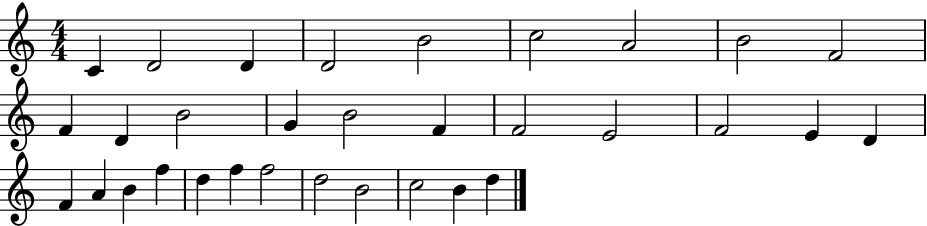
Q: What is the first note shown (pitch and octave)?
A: C4